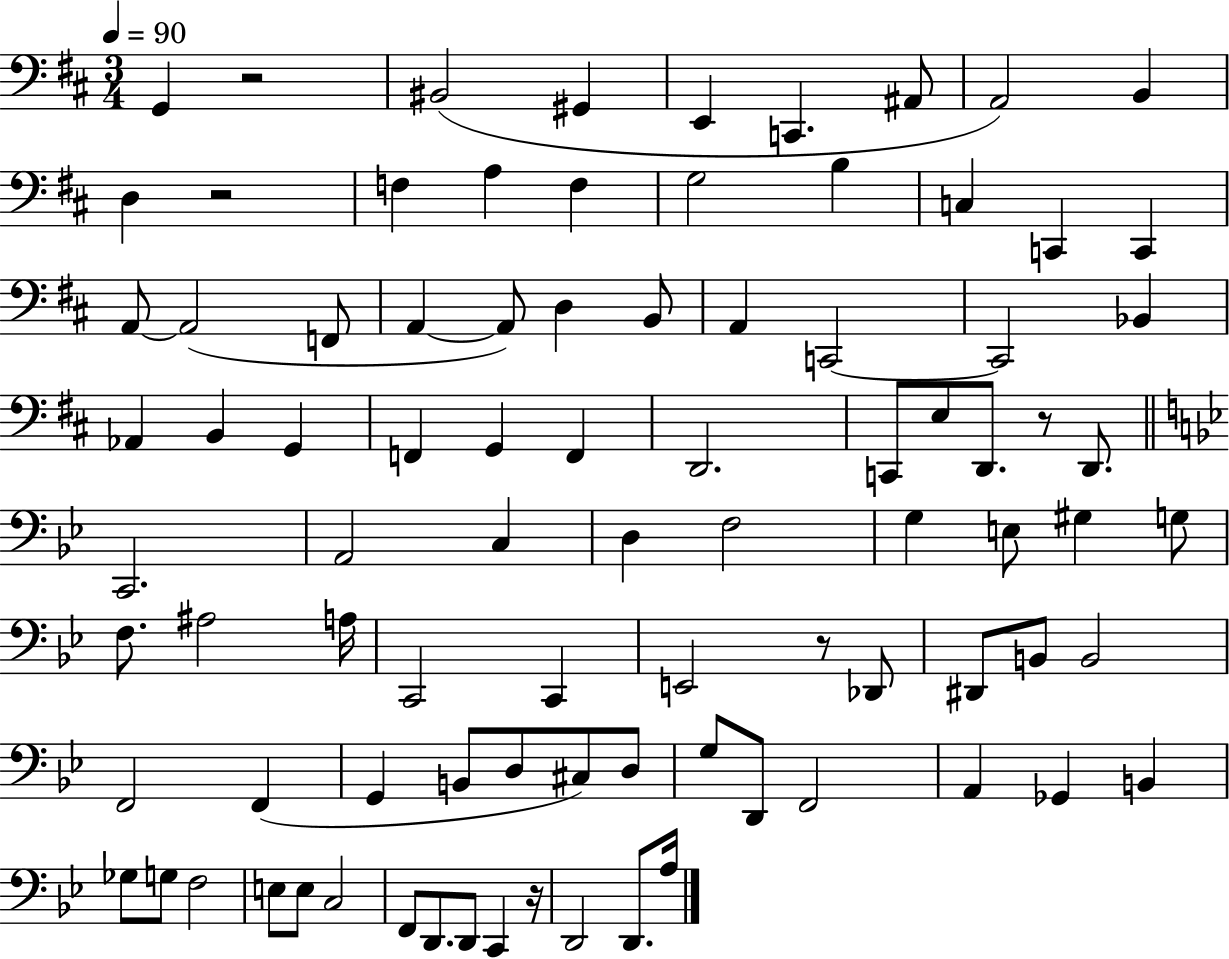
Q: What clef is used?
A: bass